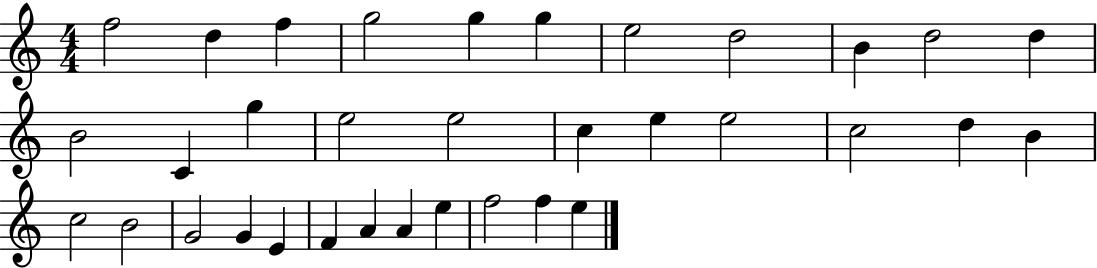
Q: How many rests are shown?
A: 0